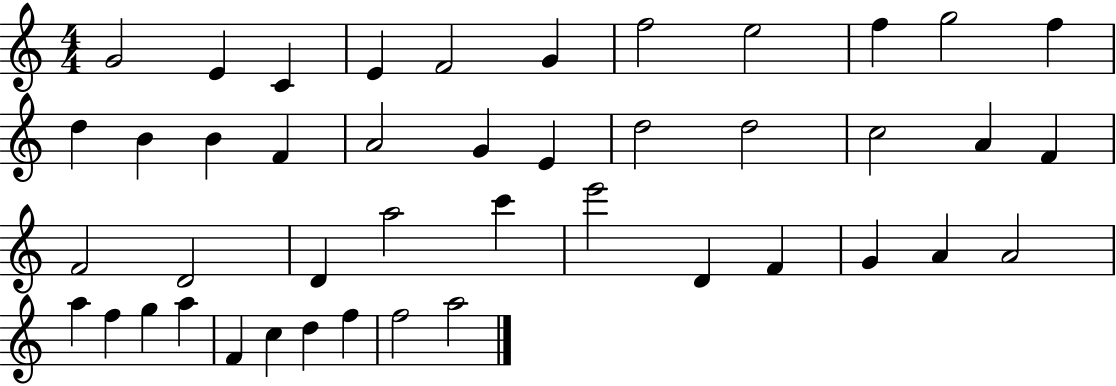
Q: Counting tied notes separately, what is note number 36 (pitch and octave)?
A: F5